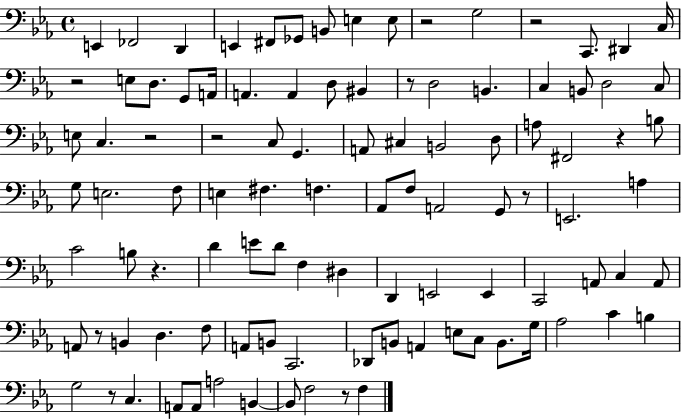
{
  \clef bass
  \time 4/4
  \defaultTimeSignature
  \key ees \major
  e,4 fes,2 d,4 | e,4 fis,8 ges,8 b,8 e4 e8 | r2 g2 | r2 c,8. dis,4 c16 | \break r2 e8 d8. g,8 a,16 | a,4. a,4 d8 bis,4 | r8 d2 b,4. | c4 b,8 d2 c8 | \break e8 c4. r2 | r2 c8 g,4. | a,8 cis4 b,2 d8 | a8 fis,2 r4 b8 | \break g8 e2. f8 | e4 fis4. f4. | aes,8 f8 a,2 g,8 r8 | e,2. a4 | \break c'2 b8 r4. | d'4 e'8 d'8 f4 dis4 | d,4 e,2 e,4 | c,2 a,8 c4 a,8 | \break a,8 r8 b,4 d4. f8 | a,8 b,8 c,2. | des,8 b,8 a,4 e8 c8 b,8. g16 | aes2 c'4 b4 | \break g2 r8 c4. | a,8 a,8 a2 b,4~ | b,8 f2 r8 f4 | \bar "|."
}